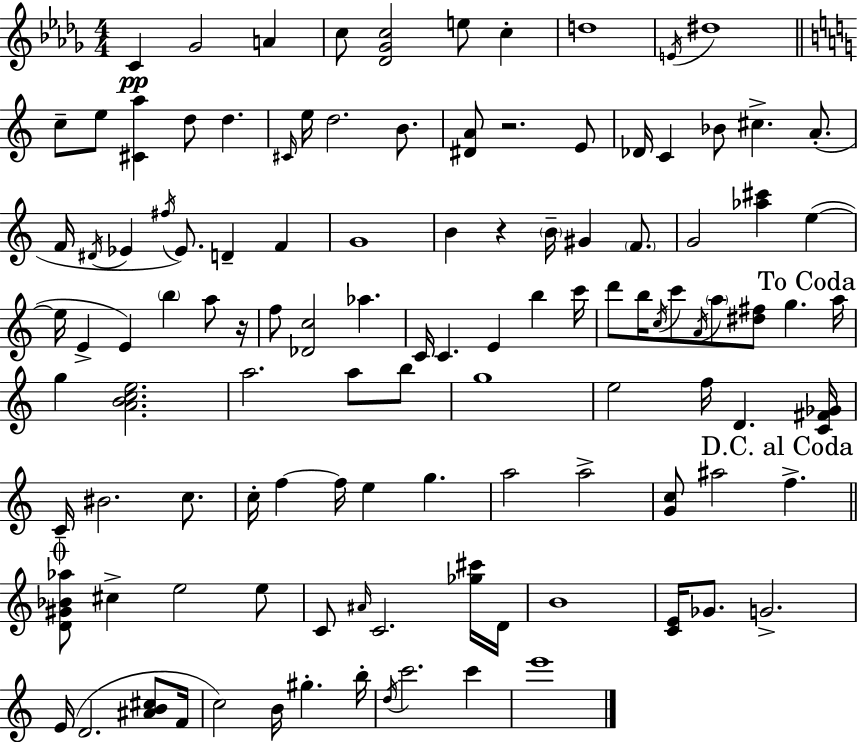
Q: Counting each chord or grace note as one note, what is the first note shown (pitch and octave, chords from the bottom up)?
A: C4